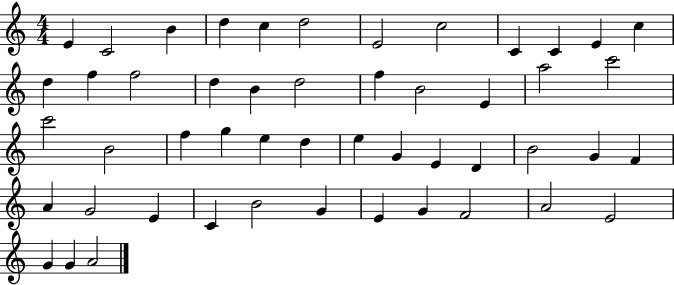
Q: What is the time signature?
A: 4/4